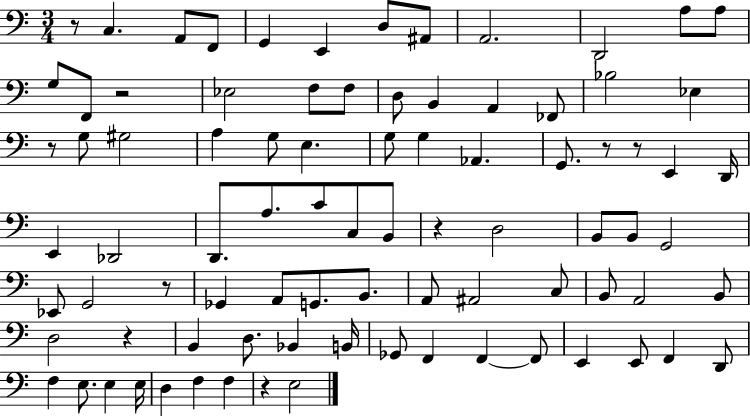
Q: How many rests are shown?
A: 9